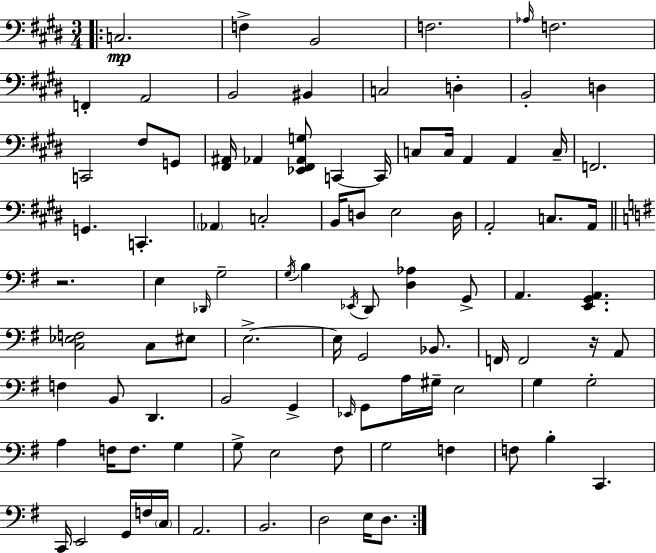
X:1
T:
M:3/4
L:1/8
K:E clef=bass
|: !mp!=C,6 | !accent!=F,2 B,,4 | =F,6 | {_A,/2} =F,6 |
.=F,,2 A,,4 | B,,4 ^B,,2 | =C,4 .=D,2 | .B,,4 =D,2 |
=C,,4 F, =G,, | [F,,^A,,]/2 _A,,2 [_E,,F,,_A,,=G,] =C,,2- =C,,/2 | =C, =C,/2 A,,2 A,,2 !tenuto!=C,/2 | =F,,6 |
=G,,3 .=C,,3 | _A,,2 .=C,4 | B,,/2 =D, E,4 =D,/2 | .A,,4 =C,3/2 A,,/2 ||
K:G clef=bass
z6 | E,2 {_D,,/2} !tenuto!G,4 | {/G,/2} B,2 {/_E,,/2} D,, [D,_A,]2 !accent!G,, | A,,3 [E,,G,,A,,]3 |
[C,_E,=F,]4 C, ^E, | !accent!E,6- | E,/2 G,,4 _B,,3/2 | =F,,/2 =F,,4 z/2 A,, |
=F,2 B,, D,,3 | B,,4 !accent!G,,2 | {_E,,/2} G,, A,/2 !tenuto!^G,/2 =E,4 | G,2 .G,4 |
A,2 =F,/2 =F,3/2 G,2 | !accent!G, E,4 F, | G,4 =F,2 | =F, .B,2 C,,3 |
C,,/2 E,,4 G,,/2 =F,/2 C,/2 | A,,6 | B,,6 | D,4 E,/2 D,3/2 :|